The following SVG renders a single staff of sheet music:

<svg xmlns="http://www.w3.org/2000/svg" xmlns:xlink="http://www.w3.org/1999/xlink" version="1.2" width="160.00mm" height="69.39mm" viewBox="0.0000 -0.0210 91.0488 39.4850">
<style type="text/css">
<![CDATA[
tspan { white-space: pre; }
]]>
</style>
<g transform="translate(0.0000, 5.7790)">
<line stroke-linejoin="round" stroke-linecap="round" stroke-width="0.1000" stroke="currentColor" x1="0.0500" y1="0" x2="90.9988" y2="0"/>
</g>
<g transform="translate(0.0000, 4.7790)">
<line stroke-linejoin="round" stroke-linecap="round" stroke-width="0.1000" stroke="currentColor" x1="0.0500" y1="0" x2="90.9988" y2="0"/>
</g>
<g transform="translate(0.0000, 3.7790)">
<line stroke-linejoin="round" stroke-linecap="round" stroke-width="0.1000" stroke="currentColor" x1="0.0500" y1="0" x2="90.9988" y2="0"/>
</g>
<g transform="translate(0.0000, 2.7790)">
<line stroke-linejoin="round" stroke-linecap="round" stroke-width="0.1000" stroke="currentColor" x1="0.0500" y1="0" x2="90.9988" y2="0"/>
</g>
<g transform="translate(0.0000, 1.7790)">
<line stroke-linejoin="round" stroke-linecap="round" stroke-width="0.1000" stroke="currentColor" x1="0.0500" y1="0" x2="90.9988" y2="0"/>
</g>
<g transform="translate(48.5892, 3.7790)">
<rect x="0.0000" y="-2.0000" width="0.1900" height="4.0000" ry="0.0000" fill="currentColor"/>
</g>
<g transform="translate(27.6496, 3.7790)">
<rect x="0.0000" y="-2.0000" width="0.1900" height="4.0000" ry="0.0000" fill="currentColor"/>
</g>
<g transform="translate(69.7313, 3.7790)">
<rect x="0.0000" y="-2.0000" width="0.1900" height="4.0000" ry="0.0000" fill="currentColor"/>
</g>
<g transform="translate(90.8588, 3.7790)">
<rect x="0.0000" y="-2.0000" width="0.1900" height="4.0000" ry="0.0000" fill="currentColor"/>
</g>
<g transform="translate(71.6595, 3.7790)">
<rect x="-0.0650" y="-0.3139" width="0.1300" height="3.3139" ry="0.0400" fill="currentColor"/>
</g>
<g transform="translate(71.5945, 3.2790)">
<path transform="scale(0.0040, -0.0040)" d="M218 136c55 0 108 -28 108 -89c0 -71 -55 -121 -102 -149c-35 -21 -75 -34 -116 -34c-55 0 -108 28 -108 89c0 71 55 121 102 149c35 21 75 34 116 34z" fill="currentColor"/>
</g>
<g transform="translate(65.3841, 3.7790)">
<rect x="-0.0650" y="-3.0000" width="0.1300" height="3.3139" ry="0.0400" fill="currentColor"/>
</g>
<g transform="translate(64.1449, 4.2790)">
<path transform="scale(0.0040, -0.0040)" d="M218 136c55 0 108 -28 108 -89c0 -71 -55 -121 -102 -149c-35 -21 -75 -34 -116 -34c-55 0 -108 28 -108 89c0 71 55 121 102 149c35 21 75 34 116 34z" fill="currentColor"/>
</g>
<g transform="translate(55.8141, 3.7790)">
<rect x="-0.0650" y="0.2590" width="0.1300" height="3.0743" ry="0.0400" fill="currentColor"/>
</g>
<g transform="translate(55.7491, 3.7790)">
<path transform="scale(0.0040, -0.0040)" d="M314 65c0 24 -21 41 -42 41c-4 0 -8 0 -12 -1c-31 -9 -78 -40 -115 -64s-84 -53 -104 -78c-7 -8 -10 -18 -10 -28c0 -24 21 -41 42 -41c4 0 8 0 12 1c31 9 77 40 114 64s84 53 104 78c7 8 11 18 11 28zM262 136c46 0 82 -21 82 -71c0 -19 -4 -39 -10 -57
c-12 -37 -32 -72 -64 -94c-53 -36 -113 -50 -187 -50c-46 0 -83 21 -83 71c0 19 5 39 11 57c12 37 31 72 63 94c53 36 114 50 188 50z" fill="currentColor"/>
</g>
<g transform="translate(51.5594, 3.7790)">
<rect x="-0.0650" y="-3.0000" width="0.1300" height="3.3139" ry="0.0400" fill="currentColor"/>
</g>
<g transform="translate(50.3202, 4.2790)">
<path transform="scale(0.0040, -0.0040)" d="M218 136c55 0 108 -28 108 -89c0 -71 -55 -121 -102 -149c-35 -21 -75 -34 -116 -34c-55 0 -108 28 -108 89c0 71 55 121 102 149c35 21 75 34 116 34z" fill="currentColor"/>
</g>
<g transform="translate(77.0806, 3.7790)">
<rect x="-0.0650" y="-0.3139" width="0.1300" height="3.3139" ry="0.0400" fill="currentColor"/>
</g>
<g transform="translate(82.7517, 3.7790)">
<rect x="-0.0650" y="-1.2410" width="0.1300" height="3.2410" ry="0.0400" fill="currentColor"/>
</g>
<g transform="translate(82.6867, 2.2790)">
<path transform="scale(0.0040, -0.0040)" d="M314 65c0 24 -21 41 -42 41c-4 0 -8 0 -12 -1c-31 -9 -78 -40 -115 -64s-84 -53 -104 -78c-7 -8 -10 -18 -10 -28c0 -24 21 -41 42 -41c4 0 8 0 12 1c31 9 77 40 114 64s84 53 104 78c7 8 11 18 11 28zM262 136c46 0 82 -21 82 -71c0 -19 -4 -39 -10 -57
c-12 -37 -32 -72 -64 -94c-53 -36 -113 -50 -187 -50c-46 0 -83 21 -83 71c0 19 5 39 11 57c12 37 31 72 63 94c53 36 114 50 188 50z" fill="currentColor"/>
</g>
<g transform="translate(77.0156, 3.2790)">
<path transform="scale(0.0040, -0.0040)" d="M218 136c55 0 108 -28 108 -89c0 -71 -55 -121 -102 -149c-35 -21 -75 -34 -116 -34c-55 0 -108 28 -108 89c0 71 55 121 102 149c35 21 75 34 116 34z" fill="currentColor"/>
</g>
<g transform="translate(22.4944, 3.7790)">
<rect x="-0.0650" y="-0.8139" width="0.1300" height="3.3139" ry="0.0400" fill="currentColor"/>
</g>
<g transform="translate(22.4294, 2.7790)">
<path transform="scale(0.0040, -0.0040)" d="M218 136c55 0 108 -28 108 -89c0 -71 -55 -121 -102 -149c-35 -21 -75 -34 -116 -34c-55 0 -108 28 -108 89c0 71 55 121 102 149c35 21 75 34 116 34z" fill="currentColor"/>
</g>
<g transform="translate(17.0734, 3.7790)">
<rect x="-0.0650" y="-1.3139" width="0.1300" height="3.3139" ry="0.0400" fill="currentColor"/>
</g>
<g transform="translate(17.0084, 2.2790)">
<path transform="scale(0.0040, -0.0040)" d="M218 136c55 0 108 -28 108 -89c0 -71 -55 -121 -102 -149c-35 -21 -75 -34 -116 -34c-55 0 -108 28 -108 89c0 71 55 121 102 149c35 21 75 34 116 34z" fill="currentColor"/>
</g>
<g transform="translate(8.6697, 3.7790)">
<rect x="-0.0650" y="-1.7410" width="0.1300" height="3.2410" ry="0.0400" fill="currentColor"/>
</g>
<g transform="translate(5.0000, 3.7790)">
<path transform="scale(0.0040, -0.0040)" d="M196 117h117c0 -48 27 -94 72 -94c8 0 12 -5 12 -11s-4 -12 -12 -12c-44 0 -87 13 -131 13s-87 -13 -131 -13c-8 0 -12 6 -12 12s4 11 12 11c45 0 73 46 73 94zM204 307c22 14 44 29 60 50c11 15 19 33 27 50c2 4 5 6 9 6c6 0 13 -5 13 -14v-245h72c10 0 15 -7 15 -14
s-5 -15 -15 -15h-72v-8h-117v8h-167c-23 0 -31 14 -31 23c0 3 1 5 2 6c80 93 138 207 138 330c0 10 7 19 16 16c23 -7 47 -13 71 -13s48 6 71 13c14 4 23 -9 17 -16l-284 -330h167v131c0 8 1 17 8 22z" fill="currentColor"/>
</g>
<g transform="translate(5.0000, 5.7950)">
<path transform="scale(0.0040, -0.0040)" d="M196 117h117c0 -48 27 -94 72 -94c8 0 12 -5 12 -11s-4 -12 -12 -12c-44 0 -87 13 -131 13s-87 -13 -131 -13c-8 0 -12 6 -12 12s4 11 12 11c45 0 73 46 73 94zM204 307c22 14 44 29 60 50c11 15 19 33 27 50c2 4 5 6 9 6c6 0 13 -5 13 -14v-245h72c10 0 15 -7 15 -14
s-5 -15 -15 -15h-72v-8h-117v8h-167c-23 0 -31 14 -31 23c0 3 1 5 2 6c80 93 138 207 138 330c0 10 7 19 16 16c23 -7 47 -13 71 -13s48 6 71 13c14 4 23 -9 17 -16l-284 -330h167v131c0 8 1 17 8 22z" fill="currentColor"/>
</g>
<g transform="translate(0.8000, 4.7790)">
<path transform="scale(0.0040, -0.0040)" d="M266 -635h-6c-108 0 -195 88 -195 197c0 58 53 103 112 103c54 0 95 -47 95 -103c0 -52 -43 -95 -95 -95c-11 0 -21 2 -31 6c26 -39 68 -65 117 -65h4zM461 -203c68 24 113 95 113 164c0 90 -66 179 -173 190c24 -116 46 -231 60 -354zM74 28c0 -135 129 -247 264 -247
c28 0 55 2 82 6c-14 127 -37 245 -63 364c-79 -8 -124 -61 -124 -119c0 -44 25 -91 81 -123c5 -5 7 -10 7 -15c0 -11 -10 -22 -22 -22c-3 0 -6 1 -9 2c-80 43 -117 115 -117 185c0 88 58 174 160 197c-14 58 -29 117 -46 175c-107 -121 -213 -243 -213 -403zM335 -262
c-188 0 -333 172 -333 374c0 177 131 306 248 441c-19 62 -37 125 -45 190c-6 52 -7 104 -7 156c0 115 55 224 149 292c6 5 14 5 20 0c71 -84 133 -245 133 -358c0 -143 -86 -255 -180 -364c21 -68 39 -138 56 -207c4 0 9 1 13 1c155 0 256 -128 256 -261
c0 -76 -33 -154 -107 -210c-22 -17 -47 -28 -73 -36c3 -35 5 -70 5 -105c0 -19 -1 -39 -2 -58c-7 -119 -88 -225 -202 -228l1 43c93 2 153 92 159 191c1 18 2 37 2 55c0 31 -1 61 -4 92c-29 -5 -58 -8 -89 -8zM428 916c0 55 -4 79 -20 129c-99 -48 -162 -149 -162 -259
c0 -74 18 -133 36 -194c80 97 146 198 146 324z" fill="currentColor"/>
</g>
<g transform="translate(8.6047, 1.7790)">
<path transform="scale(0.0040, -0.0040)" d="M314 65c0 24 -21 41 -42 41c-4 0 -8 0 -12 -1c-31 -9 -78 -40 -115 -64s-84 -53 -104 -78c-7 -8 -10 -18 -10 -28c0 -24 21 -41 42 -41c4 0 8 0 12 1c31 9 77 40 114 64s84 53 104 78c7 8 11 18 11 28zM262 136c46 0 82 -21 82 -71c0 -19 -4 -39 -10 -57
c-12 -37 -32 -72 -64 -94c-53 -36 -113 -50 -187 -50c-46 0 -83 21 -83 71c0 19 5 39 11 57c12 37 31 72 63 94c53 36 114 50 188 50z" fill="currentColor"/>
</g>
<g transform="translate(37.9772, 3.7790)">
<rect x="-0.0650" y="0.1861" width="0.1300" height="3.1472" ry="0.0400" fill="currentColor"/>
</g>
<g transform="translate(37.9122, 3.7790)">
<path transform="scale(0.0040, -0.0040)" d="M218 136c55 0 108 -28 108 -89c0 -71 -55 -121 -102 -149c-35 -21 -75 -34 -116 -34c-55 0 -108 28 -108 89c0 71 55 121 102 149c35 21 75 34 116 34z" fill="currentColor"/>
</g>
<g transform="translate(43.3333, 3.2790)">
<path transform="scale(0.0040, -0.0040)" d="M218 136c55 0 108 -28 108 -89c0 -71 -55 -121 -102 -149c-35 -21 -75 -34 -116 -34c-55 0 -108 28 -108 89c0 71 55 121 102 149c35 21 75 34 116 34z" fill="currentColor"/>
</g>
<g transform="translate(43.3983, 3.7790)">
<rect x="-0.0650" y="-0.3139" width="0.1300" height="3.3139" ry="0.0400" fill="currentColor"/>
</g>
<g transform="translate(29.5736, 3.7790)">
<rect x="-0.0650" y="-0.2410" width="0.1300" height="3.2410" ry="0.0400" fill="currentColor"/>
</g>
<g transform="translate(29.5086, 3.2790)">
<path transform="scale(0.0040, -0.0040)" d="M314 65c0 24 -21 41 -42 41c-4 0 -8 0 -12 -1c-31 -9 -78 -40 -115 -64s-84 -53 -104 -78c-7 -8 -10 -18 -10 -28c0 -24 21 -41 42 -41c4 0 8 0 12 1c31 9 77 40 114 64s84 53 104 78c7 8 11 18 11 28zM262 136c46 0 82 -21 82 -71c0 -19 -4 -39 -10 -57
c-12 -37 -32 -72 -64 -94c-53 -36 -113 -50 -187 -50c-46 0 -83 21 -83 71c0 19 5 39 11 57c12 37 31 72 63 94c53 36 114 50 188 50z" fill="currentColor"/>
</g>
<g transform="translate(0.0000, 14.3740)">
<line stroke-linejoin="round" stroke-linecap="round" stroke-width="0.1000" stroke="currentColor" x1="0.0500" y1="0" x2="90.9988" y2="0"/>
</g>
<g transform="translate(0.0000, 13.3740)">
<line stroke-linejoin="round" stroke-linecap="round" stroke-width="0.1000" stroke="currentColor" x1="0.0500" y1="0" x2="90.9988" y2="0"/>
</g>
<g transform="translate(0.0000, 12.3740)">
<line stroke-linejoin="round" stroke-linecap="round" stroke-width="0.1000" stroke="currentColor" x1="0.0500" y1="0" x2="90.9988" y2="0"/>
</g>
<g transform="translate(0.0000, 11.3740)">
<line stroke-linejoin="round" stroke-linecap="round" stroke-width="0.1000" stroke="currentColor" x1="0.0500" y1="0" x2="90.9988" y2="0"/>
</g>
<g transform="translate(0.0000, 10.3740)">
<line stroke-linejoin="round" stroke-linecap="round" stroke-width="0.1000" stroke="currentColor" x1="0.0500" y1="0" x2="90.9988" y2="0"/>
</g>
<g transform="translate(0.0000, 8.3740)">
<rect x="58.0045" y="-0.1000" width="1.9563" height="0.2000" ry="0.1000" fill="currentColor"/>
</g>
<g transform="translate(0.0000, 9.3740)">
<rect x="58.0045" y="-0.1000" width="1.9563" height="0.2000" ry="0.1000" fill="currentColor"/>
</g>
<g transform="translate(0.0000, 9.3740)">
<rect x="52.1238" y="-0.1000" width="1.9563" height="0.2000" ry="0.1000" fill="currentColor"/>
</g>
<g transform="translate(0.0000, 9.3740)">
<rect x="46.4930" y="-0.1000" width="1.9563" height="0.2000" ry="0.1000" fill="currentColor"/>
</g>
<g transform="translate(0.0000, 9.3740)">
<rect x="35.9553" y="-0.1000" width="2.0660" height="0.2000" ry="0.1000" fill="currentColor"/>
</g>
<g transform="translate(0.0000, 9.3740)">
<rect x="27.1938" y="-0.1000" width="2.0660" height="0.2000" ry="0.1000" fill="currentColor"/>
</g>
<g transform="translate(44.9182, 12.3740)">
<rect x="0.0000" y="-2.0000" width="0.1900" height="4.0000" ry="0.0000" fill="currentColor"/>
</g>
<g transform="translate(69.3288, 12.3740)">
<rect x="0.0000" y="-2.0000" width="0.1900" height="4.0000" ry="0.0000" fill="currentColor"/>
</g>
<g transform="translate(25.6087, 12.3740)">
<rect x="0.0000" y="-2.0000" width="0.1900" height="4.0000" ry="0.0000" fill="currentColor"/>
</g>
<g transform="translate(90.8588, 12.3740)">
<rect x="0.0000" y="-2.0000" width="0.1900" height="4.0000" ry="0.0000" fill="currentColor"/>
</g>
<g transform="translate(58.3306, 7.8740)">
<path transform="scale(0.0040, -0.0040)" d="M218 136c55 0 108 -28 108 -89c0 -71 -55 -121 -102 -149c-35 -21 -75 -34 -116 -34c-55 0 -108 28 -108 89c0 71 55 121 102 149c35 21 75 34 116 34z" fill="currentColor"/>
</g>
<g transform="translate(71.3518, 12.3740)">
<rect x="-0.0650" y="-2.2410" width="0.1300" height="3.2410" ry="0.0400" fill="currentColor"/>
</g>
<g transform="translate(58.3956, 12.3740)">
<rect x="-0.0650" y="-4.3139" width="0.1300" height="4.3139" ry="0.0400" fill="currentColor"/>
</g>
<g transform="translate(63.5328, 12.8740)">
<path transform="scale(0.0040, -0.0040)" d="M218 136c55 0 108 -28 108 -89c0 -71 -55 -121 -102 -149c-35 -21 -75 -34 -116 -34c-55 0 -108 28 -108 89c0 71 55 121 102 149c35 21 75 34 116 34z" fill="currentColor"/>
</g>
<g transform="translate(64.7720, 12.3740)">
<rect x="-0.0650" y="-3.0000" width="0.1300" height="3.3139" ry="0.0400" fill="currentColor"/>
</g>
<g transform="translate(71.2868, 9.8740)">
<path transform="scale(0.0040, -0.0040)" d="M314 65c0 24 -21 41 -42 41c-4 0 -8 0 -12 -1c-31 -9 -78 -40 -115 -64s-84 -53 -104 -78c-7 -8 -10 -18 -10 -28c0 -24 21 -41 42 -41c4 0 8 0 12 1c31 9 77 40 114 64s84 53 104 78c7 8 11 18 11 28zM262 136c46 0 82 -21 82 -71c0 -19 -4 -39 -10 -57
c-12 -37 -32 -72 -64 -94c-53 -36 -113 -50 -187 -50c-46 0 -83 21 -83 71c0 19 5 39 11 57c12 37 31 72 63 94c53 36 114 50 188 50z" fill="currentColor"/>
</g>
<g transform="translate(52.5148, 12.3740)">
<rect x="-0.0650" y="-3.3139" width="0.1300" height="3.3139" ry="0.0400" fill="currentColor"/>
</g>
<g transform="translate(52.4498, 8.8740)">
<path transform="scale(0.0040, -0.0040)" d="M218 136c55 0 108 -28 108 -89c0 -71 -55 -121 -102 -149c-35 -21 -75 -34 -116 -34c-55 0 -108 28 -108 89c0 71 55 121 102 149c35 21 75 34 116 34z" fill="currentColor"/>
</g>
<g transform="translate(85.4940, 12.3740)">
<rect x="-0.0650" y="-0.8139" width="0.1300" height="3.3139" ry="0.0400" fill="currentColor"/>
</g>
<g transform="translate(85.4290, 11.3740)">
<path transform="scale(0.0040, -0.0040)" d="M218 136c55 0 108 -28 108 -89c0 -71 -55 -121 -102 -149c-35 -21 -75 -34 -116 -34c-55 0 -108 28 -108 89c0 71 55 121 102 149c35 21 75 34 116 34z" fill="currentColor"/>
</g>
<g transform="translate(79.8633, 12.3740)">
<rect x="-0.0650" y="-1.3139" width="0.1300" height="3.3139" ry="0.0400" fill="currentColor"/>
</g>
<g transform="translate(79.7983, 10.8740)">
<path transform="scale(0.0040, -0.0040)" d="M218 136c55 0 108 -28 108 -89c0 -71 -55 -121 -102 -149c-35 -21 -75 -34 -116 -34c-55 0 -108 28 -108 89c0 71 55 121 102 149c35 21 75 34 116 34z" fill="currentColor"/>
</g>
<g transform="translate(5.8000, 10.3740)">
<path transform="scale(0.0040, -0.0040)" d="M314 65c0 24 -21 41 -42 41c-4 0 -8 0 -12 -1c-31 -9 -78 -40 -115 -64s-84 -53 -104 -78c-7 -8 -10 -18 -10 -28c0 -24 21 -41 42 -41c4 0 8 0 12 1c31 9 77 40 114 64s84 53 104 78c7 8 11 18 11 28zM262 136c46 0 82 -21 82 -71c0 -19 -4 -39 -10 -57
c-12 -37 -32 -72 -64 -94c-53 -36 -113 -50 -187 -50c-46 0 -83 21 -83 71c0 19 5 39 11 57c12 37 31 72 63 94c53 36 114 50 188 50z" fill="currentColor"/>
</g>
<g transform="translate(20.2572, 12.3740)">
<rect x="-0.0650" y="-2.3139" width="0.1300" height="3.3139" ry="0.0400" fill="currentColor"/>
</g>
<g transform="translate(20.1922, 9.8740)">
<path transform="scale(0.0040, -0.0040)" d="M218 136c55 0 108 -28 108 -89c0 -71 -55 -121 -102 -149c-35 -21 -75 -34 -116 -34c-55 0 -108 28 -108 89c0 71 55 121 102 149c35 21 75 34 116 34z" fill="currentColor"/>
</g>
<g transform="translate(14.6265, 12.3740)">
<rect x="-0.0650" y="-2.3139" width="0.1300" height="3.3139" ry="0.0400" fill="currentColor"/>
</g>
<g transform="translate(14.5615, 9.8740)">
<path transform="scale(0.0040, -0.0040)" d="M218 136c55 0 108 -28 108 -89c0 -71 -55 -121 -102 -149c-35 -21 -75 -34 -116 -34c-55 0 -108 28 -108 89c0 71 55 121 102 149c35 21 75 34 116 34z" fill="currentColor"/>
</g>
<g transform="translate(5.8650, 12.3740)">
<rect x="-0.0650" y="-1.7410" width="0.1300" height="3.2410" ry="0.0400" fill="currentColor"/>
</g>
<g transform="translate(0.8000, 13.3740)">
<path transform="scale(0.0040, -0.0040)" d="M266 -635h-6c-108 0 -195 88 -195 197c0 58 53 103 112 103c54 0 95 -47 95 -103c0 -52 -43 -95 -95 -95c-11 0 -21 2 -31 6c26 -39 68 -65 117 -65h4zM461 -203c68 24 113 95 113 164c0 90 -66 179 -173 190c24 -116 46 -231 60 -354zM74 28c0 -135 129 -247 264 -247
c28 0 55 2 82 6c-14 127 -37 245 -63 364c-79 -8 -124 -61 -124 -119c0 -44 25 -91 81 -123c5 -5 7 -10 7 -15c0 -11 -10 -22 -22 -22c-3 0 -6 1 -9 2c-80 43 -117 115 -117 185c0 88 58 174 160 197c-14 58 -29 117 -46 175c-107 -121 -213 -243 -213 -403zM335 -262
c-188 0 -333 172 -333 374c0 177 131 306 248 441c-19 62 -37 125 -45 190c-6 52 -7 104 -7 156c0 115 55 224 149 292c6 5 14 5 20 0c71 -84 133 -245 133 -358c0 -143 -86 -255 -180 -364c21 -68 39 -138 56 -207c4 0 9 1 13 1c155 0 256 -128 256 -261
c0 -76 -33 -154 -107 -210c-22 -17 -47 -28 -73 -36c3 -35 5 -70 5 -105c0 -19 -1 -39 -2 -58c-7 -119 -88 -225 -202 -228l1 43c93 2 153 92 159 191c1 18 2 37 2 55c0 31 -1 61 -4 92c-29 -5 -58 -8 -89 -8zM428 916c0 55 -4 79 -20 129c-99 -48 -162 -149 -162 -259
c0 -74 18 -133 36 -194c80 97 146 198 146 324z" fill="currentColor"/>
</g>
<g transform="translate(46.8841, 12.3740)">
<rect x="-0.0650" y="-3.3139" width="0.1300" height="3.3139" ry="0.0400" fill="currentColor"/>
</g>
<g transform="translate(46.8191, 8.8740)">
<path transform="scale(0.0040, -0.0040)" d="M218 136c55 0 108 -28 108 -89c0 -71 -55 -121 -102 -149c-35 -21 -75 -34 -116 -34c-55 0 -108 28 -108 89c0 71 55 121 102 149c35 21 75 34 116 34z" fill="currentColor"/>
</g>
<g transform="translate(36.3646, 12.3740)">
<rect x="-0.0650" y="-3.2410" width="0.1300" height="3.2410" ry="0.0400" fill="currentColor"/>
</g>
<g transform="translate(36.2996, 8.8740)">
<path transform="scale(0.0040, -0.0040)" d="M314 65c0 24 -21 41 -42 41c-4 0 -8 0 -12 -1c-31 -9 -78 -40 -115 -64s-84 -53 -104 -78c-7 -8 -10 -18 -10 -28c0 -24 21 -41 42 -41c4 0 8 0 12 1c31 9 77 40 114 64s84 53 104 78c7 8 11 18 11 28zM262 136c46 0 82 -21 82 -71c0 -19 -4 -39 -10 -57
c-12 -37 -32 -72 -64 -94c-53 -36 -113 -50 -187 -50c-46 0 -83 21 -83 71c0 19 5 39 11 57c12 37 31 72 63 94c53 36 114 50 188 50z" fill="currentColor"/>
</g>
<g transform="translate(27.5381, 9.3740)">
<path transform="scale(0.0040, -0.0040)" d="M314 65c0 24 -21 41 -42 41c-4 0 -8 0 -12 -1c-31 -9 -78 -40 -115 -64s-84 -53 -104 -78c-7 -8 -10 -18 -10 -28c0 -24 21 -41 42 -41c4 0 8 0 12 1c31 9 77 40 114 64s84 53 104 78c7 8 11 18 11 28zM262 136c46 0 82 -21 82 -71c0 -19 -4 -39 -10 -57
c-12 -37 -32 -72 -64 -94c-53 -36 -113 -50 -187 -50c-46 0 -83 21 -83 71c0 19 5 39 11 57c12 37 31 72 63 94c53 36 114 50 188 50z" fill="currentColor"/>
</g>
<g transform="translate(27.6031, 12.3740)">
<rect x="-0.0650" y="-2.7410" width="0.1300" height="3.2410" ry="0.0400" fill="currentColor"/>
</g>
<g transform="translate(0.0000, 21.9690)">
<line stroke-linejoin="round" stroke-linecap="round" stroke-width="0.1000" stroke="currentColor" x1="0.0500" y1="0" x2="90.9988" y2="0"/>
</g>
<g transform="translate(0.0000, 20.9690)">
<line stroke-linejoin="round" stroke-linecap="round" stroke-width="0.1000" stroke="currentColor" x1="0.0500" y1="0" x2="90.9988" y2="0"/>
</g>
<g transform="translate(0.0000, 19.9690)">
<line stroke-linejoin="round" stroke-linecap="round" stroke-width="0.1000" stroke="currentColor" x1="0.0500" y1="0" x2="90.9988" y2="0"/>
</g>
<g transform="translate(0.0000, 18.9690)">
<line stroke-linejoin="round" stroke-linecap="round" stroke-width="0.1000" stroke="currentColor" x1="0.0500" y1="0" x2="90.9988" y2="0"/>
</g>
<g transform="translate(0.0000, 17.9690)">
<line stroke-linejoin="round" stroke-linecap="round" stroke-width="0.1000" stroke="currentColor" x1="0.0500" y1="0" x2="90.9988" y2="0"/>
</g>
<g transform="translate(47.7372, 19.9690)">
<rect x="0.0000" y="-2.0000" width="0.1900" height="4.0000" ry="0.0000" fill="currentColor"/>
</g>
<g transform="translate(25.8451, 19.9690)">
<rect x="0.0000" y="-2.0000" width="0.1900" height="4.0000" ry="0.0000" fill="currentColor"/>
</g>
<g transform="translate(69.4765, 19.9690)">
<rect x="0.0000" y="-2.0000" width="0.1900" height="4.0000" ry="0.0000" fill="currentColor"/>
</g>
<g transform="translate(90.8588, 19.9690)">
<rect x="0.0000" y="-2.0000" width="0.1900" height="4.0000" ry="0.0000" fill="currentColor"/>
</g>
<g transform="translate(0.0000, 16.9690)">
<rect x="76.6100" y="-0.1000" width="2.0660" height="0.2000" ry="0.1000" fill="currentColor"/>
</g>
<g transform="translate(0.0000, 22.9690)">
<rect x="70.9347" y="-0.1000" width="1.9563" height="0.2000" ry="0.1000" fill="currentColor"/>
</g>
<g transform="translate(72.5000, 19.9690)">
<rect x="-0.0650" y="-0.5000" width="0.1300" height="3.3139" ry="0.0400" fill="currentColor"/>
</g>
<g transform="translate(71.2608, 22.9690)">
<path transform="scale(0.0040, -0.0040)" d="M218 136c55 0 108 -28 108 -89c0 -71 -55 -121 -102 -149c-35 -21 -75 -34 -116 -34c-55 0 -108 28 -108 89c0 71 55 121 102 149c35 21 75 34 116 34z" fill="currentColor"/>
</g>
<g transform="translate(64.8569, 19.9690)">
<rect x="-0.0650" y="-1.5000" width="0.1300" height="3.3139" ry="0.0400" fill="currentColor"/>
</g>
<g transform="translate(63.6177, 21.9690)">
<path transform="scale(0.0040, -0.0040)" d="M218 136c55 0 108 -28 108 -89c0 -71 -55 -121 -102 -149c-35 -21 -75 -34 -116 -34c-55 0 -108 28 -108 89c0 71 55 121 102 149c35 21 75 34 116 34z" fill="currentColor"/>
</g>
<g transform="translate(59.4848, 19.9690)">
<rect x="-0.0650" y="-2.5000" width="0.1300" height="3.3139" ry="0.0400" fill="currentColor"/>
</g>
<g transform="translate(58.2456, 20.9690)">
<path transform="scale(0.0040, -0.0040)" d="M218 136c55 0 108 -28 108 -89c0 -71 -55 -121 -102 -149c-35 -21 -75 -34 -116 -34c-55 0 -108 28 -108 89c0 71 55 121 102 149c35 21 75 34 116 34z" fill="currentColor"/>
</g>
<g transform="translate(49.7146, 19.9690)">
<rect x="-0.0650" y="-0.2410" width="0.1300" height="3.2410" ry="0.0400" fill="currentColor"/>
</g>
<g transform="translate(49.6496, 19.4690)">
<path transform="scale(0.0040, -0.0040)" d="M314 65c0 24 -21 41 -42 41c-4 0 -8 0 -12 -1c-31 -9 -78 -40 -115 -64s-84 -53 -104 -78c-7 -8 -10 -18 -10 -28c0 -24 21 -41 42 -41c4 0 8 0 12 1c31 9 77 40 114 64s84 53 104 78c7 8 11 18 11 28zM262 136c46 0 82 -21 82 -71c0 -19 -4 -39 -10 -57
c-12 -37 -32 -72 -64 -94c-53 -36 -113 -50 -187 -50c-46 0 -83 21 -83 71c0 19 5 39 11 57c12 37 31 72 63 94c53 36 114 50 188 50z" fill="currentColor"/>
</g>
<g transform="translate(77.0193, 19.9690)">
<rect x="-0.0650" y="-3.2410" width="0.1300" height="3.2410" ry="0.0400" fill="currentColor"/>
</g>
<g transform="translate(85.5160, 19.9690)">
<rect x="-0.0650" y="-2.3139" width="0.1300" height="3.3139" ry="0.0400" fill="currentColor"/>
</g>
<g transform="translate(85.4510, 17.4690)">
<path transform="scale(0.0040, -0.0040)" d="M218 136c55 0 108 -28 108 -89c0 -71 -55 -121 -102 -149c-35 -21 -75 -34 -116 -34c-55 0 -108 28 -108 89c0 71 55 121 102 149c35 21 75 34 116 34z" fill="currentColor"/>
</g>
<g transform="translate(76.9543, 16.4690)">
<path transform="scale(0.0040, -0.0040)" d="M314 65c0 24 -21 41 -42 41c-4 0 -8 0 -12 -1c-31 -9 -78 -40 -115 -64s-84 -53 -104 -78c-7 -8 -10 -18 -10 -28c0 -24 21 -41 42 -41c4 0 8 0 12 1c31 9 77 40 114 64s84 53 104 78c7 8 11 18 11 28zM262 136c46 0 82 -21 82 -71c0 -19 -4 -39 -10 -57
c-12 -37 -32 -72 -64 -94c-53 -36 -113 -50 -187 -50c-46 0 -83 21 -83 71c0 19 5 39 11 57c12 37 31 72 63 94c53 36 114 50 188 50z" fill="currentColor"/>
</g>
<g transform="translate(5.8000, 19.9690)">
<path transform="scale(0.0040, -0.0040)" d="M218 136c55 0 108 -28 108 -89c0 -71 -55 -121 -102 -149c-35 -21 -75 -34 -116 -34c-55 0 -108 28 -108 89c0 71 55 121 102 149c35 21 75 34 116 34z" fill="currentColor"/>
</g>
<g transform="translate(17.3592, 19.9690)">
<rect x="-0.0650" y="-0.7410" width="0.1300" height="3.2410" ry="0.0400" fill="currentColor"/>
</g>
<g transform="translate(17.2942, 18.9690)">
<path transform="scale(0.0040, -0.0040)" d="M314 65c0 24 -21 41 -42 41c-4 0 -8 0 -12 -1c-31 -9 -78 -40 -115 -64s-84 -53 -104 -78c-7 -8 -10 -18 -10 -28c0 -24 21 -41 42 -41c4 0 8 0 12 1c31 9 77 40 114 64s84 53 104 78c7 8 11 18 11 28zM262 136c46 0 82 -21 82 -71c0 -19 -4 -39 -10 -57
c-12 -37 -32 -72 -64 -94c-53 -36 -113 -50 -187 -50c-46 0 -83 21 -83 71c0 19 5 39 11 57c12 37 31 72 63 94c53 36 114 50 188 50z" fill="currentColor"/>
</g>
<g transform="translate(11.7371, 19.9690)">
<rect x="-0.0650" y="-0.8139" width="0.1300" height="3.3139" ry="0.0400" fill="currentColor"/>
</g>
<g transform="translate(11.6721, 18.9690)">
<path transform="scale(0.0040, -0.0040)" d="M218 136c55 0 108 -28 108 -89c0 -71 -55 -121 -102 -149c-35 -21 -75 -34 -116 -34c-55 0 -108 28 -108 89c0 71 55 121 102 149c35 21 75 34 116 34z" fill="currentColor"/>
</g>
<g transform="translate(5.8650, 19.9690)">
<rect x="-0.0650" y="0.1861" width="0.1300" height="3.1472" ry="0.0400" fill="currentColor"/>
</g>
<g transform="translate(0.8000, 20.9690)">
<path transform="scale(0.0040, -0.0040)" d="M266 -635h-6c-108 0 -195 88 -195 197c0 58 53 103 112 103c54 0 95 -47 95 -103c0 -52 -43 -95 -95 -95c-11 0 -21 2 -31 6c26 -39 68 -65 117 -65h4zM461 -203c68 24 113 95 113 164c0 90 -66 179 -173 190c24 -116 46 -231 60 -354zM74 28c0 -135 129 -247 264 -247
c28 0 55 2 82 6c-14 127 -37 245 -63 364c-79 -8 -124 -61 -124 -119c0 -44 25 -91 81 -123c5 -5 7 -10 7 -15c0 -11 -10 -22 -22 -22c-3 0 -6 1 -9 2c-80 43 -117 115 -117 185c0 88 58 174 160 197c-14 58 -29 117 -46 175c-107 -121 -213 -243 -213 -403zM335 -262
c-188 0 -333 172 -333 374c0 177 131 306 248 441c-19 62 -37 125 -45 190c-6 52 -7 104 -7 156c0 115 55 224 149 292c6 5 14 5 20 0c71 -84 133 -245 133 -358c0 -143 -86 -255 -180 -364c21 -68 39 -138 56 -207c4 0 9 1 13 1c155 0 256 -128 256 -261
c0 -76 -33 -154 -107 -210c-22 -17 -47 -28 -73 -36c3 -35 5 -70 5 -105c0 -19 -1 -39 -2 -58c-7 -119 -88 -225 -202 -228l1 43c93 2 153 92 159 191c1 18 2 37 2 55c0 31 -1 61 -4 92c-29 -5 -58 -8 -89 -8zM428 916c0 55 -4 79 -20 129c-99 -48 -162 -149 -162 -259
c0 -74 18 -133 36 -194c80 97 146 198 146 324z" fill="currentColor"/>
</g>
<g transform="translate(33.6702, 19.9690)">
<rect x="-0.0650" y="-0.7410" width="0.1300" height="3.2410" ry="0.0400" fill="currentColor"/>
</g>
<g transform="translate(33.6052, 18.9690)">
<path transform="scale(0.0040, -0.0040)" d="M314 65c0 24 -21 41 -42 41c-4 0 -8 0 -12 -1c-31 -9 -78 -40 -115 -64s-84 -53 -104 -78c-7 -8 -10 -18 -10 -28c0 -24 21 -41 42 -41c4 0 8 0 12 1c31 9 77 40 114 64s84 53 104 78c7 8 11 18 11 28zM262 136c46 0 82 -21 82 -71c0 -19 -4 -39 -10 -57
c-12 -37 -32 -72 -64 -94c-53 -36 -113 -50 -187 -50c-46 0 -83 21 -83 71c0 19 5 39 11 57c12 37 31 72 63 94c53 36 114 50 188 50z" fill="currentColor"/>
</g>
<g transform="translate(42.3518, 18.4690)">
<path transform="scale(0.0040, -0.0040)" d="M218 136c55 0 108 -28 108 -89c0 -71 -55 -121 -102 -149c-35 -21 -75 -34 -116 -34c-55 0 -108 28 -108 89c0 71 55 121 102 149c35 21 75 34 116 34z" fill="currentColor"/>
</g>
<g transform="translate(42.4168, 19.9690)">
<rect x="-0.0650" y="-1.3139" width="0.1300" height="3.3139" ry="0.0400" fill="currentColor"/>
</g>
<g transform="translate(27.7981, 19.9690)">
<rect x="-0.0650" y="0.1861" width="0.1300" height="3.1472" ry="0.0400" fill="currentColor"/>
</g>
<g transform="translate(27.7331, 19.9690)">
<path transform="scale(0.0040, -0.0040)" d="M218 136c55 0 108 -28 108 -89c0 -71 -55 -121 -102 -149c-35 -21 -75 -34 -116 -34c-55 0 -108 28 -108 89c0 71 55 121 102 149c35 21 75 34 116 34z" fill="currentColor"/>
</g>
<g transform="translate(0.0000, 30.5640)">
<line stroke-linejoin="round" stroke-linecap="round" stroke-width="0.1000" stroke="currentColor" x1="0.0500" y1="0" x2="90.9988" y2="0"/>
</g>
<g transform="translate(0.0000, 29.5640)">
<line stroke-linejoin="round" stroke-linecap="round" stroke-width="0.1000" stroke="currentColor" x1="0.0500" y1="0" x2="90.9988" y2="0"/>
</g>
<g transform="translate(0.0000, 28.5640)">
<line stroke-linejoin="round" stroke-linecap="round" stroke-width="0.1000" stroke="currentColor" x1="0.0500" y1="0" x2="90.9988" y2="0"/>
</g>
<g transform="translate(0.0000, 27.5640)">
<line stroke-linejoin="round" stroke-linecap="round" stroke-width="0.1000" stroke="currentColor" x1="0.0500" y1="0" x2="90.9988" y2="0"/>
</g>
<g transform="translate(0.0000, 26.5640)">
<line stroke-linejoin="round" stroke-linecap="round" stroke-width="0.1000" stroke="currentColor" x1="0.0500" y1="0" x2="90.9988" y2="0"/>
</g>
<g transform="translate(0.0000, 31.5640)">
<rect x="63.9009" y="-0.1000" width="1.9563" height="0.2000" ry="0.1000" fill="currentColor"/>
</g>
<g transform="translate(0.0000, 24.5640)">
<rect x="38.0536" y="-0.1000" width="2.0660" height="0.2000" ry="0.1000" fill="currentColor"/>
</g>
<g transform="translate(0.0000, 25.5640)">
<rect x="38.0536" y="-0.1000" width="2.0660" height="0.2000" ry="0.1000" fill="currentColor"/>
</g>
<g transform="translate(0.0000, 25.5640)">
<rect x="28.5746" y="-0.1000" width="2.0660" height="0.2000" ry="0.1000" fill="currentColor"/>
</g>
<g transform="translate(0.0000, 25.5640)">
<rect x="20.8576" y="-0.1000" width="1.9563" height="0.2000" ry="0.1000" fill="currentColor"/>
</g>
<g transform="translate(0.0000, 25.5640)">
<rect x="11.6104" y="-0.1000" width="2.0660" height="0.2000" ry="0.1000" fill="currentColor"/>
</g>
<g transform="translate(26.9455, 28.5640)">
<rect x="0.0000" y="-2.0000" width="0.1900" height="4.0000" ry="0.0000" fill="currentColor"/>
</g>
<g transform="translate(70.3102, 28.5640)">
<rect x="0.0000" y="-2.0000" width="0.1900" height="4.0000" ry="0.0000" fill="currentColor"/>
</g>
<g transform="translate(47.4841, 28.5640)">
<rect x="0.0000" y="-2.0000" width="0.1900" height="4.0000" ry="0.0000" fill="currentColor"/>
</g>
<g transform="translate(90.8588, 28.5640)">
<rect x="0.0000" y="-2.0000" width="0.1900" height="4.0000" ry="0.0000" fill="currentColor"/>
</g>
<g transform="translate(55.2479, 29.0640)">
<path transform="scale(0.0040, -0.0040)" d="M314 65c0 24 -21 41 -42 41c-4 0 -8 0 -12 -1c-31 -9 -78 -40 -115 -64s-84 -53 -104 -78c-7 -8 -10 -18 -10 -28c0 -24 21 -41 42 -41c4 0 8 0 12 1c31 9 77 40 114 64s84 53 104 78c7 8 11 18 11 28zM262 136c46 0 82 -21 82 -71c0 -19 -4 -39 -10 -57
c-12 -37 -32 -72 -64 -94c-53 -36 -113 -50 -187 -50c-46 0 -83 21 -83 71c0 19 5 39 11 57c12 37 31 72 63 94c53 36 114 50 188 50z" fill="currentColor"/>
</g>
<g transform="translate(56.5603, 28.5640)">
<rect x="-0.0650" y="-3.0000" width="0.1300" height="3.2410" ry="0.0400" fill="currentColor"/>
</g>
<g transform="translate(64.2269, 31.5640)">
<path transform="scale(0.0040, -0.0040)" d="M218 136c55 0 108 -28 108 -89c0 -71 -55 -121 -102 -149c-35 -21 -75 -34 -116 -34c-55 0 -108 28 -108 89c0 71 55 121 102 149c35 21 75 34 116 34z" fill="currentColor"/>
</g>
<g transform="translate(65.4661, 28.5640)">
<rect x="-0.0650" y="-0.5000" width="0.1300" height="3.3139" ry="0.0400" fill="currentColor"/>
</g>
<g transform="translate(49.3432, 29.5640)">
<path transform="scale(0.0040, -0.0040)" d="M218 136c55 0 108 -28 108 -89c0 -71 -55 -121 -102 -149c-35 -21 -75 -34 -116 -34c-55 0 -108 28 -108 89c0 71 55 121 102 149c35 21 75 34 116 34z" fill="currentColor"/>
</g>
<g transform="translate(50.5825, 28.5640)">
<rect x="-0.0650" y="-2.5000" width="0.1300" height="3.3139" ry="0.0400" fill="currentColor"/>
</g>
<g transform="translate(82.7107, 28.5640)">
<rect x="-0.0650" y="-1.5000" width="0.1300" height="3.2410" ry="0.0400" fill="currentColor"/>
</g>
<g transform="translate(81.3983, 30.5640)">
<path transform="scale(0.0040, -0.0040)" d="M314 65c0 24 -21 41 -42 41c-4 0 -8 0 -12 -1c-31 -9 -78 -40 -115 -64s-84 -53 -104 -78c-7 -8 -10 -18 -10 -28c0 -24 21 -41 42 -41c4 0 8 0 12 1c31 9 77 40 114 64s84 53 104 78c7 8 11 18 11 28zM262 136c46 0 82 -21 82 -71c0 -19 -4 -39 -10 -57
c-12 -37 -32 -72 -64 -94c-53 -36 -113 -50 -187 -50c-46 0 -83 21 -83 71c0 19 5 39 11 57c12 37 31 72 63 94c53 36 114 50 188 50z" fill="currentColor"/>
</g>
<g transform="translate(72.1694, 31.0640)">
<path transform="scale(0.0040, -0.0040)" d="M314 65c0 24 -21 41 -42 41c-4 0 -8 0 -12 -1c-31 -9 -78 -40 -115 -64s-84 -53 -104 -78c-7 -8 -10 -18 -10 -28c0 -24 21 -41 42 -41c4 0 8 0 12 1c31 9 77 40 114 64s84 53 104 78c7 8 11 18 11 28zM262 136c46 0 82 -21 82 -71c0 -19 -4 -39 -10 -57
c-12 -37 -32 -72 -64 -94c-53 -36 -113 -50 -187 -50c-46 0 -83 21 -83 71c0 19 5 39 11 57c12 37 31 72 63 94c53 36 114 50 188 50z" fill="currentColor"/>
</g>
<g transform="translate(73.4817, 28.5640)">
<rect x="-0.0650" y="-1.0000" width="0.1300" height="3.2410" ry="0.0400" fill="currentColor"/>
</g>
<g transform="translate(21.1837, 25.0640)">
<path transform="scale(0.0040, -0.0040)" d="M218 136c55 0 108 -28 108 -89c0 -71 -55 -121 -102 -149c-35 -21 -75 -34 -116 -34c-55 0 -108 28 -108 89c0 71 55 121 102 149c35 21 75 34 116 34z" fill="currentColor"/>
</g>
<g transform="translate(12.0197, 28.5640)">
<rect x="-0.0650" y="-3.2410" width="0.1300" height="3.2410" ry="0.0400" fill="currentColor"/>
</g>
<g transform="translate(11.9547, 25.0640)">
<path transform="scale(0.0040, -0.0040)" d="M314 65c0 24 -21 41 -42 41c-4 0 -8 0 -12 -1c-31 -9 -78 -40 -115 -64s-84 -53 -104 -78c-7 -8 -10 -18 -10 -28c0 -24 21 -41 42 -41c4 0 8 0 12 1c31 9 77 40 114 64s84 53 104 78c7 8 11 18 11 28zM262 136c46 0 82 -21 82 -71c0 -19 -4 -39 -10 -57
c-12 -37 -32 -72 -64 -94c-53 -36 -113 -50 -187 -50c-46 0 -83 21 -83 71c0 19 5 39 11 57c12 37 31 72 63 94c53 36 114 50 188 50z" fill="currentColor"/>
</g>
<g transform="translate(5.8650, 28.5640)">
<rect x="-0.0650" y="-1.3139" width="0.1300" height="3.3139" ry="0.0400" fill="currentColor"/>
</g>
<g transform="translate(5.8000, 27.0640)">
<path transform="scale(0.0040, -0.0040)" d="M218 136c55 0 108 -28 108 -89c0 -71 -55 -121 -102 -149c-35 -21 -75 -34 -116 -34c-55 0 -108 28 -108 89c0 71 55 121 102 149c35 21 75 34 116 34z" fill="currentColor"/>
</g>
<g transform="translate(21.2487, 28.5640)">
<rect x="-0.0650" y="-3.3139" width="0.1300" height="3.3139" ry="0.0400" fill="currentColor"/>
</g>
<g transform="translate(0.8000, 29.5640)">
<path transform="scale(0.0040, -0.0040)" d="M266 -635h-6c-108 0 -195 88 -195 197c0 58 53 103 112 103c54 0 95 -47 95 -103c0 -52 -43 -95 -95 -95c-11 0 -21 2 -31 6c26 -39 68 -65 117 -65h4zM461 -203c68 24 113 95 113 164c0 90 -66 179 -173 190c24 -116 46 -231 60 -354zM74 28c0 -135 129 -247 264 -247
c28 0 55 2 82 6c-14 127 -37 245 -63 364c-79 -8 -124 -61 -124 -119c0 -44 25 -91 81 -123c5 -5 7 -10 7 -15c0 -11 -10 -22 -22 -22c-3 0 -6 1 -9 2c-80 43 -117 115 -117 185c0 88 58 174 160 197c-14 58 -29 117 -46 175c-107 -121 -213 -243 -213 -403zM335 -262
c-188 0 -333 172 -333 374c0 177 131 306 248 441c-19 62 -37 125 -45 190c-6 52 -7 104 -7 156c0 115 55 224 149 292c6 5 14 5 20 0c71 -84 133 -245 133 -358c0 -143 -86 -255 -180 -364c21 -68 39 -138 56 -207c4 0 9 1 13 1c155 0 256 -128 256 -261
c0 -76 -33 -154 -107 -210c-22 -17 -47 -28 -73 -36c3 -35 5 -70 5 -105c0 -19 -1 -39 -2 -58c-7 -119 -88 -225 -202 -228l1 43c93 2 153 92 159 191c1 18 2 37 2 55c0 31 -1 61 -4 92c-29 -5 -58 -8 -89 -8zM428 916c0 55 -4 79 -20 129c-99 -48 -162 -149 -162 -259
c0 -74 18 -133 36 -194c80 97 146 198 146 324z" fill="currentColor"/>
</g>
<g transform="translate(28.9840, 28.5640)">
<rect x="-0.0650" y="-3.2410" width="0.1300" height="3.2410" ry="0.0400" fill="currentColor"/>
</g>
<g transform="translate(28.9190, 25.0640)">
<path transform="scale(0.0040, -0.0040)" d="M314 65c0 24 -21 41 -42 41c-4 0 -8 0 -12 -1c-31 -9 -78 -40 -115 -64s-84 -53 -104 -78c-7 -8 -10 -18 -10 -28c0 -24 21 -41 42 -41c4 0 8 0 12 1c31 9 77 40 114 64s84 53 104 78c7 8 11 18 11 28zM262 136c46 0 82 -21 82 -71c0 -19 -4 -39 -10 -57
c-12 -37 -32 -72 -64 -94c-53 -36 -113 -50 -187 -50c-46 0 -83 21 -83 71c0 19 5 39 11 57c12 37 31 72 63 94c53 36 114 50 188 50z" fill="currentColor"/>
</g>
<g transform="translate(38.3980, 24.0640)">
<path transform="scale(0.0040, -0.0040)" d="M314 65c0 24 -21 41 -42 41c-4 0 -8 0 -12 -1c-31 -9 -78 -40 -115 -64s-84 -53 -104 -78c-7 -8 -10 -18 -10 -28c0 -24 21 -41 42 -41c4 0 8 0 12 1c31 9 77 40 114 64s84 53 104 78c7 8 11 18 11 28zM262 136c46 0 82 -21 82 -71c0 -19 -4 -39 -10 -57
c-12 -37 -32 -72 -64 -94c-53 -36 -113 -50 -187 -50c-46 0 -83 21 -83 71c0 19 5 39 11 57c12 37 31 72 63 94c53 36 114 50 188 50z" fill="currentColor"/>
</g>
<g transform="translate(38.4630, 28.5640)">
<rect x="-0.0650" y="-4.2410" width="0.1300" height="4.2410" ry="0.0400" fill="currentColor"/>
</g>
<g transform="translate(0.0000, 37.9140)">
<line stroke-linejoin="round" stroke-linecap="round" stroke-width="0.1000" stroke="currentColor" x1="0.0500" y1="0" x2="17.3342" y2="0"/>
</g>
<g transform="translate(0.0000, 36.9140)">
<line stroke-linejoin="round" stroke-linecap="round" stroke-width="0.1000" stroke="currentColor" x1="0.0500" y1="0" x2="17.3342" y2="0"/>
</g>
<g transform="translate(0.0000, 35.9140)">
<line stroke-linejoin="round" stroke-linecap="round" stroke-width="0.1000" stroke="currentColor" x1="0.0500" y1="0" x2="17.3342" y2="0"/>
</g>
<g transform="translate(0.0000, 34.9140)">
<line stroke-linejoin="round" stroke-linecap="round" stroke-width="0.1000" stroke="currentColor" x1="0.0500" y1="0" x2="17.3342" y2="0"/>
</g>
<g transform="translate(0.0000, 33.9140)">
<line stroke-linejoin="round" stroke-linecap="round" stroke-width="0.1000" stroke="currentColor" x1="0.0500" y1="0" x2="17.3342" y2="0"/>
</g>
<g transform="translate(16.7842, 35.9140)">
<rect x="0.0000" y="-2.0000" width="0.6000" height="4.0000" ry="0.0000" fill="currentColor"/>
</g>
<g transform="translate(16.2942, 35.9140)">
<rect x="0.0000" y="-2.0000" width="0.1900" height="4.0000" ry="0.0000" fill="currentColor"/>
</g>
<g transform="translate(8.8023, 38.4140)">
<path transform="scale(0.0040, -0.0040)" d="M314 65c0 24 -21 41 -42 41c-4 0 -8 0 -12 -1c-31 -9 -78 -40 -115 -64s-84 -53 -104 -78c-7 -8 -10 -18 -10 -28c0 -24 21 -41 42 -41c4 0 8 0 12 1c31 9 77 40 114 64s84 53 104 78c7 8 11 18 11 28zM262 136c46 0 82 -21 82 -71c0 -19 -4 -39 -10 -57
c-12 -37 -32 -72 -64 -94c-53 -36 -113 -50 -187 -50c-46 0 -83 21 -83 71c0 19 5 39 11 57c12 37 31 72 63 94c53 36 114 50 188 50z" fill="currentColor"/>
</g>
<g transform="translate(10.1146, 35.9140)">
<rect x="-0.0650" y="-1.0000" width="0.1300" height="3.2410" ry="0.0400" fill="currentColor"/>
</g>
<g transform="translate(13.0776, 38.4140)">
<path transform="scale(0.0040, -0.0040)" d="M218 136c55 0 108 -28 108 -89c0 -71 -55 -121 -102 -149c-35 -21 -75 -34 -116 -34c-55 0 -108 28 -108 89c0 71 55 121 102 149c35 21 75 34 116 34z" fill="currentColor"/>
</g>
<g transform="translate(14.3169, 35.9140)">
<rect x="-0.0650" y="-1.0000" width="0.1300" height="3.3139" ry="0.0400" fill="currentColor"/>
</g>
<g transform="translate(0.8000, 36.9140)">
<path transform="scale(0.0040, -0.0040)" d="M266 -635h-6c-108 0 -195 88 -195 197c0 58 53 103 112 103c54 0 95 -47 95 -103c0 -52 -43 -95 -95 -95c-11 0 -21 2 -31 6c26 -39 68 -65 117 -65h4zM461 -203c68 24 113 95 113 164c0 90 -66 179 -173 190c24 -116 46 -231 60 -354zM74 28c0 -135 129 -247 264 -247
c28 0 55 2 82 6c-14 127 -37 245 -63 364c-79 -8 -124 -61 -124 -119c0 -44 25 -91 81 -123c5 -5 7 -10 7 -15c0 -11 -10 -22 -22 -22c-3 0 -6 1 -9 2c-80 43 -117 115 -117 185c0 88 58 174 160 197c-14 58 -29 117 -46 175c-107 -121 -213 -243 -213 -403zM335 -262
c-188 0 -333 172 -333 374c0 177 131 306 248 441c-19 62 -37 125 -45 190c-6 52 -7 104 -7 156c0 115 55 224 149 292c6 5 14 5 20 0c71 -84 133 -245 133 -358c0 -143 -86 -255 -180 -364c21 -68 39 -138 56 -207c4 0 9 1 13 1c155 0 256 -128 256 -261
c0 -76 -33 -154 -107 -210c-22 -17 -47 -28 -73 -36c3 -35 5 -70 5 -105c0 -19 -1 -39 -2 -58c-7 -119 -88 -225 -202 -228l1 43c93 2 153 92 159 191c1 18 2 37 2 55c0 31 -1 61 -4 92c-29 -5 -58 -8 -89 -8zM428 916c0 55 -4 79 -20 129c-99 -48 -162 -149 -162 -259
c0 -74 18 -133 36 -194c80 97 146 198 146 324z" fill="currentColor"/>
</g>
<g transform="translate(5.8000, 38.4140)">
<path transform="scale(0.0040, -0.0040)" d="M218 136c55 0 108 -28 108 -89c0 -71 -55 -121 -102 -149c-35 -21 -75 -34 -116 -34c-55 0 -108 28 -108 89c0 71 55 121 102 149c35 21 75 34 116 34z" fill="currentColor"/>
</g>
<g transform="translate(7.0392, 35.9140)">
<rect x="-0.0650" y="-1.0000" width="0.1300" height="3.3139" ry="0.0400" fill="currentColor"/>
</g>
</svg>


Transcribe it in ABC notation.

X:1
T:
M:4/4
L:1/8
K:C
f4 e2 d2 | c4 B2 c2 | A2 B4 A2 | c2 c2 e4 |
f4 g2 g2 | a4 b4 | b2 b2 d'2 A2 | g4 e2 d2 |
B2 d2 d4 | B2 d4 e2 | c4 G2 E2 | C2 b4 g2 |
e2 b4 b2 | b4 d'4 | G2 A4 C2 | D4 E4 |
D2 D4 D2 |]